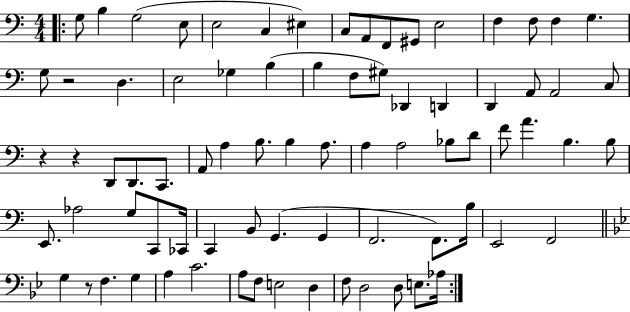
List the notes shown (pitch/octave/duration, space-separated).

G3/e B3/q G3/h E3/e E3/h C3/q E#3/q C3/e A2/e F2/e G#2/e E3/h F3/q F3/e F3/q G3/q. G3/e R/h D3/q. E3/h Gb3/q B3/q B3/q F3/e G#3/e Db2/q D2/q D2/q A2/e A2/h C3/e R/q R/q D2/e D2/e. C2/e. A2/e A3/q B3/e. B3/q A3/e. A3/q A3/h Bb3/e D4/e F4/e A4/q. B3/q. B3/e E2/e. Ab3/h G3/e C2/e Cb2/s C2/q B2/e G2/q. G2/q F2/h. F2/e. B3/s E2/h F2/h G3/q R/e F3/q. G3/q A3/q C4/h. A3/e F3/e E3/h D3/q F3/e D3/h D3/e E3/e. Ab3/s